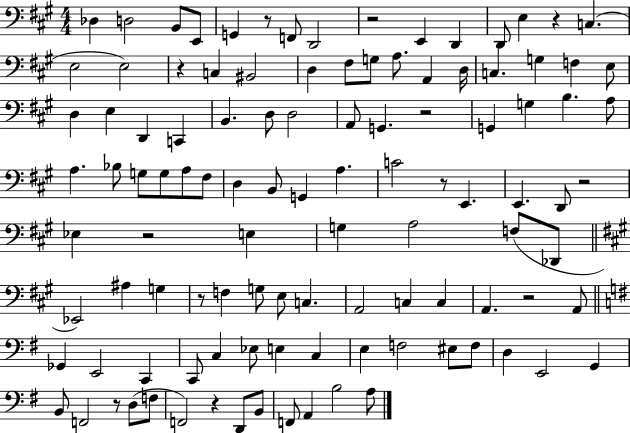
Db3/q D3/h B2/e E2/e G2/q R/e F2/e D2/h R/h E2/q D2/q D2/e E3/q R/q C3/q. E3/h E3/h R/q C3/q B#2/h D3/q F#3/e G3/e A3/e. A2/q D3/s C3/q. G3/q F3/q E3/e D3/q E3/q D2/q C2/q B2/q. D3/e D3/h A2/e G2/q. R/h G2/q G3/q B3/q. A3/e A3/q. Bb3/e G3/e G3/e A3/e F#3/e D3/q B2/e G2/q A3/q. C4/h R/e E2/q. E2/q. D2/e R/h Eb3/q R/h E3/q G3/q A3/h F3/e Db2/e Eb2/h A#3/q G3/q R/e F3/q G3/e E3/e C3/q. A2/h C3/q C3/q A2/q. R/h A2/e Gb2/q E2/h C2/q C2/e C3/q Eb3/e E3/q C3/q E3/q F3/h E#3/e F3/e D3/q E2/h G2/q B2/e F2/h R/e D3/e F3/e F2/h R/q D2/e B2/e F2/e A2/q B3/h A3/e